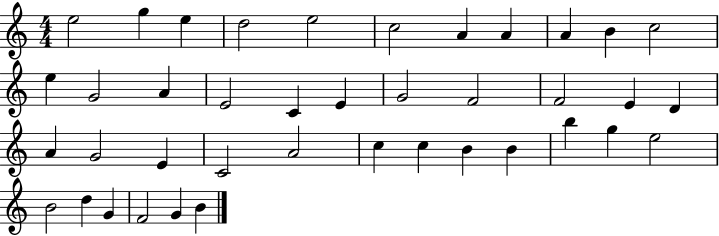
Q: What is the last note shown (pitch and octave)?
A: B4